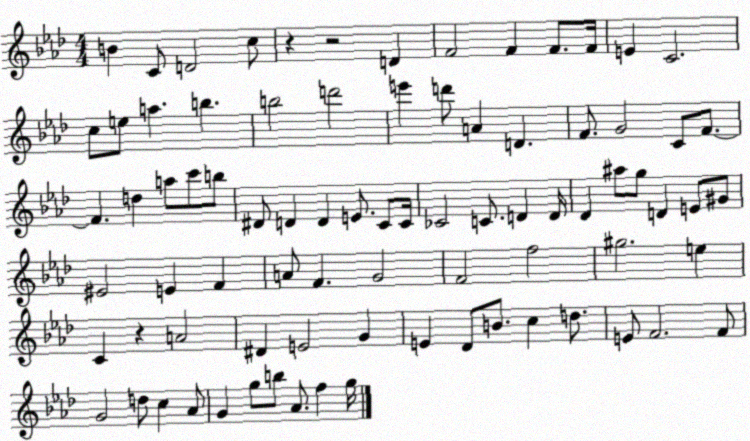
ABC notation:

X:1
T:
M:4/4
L:1/8
K:Ab
=B2 C =D4 c | z2 z4 =D2 | F4 F2 F3/2 F/2 | =E2 C6 |
c =e =a3 =b3 | =b4 =d'4 | =e'2 =d' =A2 =D3 | F3/2 G4 C F3/2- |
F3 =d2 =a c' =b | ^D =D2 =D2 =E3/2 C C/2 | _C4 =C3/2 =D2 =D/2 | D2 ^a g =D2 =E ^G |
^E4 =E2 F2 | =A F3 G4 | F4 f4 | ^g6 =e2 |
C2 z2 =A4 | ^D2 =E4 G2 | =E2 D =B3/2 c2 =d3/2 | =E F6 F |
G4 =d c2 A | G2 g =b A3/2 f2 g/2 |]